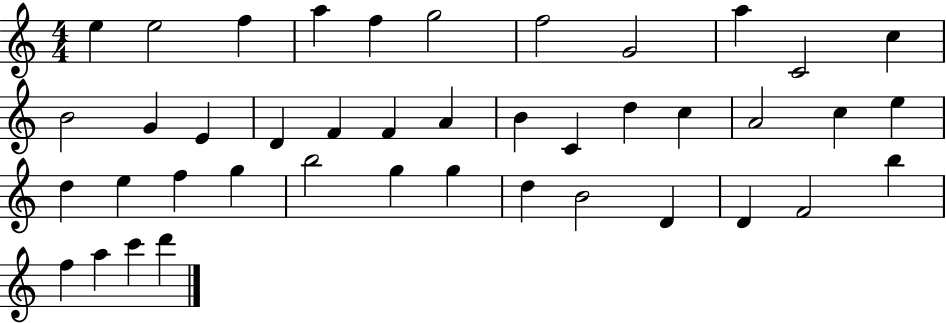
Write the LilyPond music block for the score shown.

{
  \clef treble
  \numericTimeSignature
  \time 4/4
  \key c \major
  e''4 e''2 f''4 | a''4 f''4 g''2 | f''2 g'2 | a''4 c'2 c''4 | \break b'2 g'4 e'4 | d'4 f'4 f'4 a'4 | b'4 c'4 d''4 c''4 | a'2 c''4 e''4 | \break d''4 e''4 f''4 g''4 | b''2 g''4 g''4 | d''4 b'2 d'4 | d'4 f'2 b''4 | \break f''4 a''4 c'''4 d'''4 | \bar "|."
}